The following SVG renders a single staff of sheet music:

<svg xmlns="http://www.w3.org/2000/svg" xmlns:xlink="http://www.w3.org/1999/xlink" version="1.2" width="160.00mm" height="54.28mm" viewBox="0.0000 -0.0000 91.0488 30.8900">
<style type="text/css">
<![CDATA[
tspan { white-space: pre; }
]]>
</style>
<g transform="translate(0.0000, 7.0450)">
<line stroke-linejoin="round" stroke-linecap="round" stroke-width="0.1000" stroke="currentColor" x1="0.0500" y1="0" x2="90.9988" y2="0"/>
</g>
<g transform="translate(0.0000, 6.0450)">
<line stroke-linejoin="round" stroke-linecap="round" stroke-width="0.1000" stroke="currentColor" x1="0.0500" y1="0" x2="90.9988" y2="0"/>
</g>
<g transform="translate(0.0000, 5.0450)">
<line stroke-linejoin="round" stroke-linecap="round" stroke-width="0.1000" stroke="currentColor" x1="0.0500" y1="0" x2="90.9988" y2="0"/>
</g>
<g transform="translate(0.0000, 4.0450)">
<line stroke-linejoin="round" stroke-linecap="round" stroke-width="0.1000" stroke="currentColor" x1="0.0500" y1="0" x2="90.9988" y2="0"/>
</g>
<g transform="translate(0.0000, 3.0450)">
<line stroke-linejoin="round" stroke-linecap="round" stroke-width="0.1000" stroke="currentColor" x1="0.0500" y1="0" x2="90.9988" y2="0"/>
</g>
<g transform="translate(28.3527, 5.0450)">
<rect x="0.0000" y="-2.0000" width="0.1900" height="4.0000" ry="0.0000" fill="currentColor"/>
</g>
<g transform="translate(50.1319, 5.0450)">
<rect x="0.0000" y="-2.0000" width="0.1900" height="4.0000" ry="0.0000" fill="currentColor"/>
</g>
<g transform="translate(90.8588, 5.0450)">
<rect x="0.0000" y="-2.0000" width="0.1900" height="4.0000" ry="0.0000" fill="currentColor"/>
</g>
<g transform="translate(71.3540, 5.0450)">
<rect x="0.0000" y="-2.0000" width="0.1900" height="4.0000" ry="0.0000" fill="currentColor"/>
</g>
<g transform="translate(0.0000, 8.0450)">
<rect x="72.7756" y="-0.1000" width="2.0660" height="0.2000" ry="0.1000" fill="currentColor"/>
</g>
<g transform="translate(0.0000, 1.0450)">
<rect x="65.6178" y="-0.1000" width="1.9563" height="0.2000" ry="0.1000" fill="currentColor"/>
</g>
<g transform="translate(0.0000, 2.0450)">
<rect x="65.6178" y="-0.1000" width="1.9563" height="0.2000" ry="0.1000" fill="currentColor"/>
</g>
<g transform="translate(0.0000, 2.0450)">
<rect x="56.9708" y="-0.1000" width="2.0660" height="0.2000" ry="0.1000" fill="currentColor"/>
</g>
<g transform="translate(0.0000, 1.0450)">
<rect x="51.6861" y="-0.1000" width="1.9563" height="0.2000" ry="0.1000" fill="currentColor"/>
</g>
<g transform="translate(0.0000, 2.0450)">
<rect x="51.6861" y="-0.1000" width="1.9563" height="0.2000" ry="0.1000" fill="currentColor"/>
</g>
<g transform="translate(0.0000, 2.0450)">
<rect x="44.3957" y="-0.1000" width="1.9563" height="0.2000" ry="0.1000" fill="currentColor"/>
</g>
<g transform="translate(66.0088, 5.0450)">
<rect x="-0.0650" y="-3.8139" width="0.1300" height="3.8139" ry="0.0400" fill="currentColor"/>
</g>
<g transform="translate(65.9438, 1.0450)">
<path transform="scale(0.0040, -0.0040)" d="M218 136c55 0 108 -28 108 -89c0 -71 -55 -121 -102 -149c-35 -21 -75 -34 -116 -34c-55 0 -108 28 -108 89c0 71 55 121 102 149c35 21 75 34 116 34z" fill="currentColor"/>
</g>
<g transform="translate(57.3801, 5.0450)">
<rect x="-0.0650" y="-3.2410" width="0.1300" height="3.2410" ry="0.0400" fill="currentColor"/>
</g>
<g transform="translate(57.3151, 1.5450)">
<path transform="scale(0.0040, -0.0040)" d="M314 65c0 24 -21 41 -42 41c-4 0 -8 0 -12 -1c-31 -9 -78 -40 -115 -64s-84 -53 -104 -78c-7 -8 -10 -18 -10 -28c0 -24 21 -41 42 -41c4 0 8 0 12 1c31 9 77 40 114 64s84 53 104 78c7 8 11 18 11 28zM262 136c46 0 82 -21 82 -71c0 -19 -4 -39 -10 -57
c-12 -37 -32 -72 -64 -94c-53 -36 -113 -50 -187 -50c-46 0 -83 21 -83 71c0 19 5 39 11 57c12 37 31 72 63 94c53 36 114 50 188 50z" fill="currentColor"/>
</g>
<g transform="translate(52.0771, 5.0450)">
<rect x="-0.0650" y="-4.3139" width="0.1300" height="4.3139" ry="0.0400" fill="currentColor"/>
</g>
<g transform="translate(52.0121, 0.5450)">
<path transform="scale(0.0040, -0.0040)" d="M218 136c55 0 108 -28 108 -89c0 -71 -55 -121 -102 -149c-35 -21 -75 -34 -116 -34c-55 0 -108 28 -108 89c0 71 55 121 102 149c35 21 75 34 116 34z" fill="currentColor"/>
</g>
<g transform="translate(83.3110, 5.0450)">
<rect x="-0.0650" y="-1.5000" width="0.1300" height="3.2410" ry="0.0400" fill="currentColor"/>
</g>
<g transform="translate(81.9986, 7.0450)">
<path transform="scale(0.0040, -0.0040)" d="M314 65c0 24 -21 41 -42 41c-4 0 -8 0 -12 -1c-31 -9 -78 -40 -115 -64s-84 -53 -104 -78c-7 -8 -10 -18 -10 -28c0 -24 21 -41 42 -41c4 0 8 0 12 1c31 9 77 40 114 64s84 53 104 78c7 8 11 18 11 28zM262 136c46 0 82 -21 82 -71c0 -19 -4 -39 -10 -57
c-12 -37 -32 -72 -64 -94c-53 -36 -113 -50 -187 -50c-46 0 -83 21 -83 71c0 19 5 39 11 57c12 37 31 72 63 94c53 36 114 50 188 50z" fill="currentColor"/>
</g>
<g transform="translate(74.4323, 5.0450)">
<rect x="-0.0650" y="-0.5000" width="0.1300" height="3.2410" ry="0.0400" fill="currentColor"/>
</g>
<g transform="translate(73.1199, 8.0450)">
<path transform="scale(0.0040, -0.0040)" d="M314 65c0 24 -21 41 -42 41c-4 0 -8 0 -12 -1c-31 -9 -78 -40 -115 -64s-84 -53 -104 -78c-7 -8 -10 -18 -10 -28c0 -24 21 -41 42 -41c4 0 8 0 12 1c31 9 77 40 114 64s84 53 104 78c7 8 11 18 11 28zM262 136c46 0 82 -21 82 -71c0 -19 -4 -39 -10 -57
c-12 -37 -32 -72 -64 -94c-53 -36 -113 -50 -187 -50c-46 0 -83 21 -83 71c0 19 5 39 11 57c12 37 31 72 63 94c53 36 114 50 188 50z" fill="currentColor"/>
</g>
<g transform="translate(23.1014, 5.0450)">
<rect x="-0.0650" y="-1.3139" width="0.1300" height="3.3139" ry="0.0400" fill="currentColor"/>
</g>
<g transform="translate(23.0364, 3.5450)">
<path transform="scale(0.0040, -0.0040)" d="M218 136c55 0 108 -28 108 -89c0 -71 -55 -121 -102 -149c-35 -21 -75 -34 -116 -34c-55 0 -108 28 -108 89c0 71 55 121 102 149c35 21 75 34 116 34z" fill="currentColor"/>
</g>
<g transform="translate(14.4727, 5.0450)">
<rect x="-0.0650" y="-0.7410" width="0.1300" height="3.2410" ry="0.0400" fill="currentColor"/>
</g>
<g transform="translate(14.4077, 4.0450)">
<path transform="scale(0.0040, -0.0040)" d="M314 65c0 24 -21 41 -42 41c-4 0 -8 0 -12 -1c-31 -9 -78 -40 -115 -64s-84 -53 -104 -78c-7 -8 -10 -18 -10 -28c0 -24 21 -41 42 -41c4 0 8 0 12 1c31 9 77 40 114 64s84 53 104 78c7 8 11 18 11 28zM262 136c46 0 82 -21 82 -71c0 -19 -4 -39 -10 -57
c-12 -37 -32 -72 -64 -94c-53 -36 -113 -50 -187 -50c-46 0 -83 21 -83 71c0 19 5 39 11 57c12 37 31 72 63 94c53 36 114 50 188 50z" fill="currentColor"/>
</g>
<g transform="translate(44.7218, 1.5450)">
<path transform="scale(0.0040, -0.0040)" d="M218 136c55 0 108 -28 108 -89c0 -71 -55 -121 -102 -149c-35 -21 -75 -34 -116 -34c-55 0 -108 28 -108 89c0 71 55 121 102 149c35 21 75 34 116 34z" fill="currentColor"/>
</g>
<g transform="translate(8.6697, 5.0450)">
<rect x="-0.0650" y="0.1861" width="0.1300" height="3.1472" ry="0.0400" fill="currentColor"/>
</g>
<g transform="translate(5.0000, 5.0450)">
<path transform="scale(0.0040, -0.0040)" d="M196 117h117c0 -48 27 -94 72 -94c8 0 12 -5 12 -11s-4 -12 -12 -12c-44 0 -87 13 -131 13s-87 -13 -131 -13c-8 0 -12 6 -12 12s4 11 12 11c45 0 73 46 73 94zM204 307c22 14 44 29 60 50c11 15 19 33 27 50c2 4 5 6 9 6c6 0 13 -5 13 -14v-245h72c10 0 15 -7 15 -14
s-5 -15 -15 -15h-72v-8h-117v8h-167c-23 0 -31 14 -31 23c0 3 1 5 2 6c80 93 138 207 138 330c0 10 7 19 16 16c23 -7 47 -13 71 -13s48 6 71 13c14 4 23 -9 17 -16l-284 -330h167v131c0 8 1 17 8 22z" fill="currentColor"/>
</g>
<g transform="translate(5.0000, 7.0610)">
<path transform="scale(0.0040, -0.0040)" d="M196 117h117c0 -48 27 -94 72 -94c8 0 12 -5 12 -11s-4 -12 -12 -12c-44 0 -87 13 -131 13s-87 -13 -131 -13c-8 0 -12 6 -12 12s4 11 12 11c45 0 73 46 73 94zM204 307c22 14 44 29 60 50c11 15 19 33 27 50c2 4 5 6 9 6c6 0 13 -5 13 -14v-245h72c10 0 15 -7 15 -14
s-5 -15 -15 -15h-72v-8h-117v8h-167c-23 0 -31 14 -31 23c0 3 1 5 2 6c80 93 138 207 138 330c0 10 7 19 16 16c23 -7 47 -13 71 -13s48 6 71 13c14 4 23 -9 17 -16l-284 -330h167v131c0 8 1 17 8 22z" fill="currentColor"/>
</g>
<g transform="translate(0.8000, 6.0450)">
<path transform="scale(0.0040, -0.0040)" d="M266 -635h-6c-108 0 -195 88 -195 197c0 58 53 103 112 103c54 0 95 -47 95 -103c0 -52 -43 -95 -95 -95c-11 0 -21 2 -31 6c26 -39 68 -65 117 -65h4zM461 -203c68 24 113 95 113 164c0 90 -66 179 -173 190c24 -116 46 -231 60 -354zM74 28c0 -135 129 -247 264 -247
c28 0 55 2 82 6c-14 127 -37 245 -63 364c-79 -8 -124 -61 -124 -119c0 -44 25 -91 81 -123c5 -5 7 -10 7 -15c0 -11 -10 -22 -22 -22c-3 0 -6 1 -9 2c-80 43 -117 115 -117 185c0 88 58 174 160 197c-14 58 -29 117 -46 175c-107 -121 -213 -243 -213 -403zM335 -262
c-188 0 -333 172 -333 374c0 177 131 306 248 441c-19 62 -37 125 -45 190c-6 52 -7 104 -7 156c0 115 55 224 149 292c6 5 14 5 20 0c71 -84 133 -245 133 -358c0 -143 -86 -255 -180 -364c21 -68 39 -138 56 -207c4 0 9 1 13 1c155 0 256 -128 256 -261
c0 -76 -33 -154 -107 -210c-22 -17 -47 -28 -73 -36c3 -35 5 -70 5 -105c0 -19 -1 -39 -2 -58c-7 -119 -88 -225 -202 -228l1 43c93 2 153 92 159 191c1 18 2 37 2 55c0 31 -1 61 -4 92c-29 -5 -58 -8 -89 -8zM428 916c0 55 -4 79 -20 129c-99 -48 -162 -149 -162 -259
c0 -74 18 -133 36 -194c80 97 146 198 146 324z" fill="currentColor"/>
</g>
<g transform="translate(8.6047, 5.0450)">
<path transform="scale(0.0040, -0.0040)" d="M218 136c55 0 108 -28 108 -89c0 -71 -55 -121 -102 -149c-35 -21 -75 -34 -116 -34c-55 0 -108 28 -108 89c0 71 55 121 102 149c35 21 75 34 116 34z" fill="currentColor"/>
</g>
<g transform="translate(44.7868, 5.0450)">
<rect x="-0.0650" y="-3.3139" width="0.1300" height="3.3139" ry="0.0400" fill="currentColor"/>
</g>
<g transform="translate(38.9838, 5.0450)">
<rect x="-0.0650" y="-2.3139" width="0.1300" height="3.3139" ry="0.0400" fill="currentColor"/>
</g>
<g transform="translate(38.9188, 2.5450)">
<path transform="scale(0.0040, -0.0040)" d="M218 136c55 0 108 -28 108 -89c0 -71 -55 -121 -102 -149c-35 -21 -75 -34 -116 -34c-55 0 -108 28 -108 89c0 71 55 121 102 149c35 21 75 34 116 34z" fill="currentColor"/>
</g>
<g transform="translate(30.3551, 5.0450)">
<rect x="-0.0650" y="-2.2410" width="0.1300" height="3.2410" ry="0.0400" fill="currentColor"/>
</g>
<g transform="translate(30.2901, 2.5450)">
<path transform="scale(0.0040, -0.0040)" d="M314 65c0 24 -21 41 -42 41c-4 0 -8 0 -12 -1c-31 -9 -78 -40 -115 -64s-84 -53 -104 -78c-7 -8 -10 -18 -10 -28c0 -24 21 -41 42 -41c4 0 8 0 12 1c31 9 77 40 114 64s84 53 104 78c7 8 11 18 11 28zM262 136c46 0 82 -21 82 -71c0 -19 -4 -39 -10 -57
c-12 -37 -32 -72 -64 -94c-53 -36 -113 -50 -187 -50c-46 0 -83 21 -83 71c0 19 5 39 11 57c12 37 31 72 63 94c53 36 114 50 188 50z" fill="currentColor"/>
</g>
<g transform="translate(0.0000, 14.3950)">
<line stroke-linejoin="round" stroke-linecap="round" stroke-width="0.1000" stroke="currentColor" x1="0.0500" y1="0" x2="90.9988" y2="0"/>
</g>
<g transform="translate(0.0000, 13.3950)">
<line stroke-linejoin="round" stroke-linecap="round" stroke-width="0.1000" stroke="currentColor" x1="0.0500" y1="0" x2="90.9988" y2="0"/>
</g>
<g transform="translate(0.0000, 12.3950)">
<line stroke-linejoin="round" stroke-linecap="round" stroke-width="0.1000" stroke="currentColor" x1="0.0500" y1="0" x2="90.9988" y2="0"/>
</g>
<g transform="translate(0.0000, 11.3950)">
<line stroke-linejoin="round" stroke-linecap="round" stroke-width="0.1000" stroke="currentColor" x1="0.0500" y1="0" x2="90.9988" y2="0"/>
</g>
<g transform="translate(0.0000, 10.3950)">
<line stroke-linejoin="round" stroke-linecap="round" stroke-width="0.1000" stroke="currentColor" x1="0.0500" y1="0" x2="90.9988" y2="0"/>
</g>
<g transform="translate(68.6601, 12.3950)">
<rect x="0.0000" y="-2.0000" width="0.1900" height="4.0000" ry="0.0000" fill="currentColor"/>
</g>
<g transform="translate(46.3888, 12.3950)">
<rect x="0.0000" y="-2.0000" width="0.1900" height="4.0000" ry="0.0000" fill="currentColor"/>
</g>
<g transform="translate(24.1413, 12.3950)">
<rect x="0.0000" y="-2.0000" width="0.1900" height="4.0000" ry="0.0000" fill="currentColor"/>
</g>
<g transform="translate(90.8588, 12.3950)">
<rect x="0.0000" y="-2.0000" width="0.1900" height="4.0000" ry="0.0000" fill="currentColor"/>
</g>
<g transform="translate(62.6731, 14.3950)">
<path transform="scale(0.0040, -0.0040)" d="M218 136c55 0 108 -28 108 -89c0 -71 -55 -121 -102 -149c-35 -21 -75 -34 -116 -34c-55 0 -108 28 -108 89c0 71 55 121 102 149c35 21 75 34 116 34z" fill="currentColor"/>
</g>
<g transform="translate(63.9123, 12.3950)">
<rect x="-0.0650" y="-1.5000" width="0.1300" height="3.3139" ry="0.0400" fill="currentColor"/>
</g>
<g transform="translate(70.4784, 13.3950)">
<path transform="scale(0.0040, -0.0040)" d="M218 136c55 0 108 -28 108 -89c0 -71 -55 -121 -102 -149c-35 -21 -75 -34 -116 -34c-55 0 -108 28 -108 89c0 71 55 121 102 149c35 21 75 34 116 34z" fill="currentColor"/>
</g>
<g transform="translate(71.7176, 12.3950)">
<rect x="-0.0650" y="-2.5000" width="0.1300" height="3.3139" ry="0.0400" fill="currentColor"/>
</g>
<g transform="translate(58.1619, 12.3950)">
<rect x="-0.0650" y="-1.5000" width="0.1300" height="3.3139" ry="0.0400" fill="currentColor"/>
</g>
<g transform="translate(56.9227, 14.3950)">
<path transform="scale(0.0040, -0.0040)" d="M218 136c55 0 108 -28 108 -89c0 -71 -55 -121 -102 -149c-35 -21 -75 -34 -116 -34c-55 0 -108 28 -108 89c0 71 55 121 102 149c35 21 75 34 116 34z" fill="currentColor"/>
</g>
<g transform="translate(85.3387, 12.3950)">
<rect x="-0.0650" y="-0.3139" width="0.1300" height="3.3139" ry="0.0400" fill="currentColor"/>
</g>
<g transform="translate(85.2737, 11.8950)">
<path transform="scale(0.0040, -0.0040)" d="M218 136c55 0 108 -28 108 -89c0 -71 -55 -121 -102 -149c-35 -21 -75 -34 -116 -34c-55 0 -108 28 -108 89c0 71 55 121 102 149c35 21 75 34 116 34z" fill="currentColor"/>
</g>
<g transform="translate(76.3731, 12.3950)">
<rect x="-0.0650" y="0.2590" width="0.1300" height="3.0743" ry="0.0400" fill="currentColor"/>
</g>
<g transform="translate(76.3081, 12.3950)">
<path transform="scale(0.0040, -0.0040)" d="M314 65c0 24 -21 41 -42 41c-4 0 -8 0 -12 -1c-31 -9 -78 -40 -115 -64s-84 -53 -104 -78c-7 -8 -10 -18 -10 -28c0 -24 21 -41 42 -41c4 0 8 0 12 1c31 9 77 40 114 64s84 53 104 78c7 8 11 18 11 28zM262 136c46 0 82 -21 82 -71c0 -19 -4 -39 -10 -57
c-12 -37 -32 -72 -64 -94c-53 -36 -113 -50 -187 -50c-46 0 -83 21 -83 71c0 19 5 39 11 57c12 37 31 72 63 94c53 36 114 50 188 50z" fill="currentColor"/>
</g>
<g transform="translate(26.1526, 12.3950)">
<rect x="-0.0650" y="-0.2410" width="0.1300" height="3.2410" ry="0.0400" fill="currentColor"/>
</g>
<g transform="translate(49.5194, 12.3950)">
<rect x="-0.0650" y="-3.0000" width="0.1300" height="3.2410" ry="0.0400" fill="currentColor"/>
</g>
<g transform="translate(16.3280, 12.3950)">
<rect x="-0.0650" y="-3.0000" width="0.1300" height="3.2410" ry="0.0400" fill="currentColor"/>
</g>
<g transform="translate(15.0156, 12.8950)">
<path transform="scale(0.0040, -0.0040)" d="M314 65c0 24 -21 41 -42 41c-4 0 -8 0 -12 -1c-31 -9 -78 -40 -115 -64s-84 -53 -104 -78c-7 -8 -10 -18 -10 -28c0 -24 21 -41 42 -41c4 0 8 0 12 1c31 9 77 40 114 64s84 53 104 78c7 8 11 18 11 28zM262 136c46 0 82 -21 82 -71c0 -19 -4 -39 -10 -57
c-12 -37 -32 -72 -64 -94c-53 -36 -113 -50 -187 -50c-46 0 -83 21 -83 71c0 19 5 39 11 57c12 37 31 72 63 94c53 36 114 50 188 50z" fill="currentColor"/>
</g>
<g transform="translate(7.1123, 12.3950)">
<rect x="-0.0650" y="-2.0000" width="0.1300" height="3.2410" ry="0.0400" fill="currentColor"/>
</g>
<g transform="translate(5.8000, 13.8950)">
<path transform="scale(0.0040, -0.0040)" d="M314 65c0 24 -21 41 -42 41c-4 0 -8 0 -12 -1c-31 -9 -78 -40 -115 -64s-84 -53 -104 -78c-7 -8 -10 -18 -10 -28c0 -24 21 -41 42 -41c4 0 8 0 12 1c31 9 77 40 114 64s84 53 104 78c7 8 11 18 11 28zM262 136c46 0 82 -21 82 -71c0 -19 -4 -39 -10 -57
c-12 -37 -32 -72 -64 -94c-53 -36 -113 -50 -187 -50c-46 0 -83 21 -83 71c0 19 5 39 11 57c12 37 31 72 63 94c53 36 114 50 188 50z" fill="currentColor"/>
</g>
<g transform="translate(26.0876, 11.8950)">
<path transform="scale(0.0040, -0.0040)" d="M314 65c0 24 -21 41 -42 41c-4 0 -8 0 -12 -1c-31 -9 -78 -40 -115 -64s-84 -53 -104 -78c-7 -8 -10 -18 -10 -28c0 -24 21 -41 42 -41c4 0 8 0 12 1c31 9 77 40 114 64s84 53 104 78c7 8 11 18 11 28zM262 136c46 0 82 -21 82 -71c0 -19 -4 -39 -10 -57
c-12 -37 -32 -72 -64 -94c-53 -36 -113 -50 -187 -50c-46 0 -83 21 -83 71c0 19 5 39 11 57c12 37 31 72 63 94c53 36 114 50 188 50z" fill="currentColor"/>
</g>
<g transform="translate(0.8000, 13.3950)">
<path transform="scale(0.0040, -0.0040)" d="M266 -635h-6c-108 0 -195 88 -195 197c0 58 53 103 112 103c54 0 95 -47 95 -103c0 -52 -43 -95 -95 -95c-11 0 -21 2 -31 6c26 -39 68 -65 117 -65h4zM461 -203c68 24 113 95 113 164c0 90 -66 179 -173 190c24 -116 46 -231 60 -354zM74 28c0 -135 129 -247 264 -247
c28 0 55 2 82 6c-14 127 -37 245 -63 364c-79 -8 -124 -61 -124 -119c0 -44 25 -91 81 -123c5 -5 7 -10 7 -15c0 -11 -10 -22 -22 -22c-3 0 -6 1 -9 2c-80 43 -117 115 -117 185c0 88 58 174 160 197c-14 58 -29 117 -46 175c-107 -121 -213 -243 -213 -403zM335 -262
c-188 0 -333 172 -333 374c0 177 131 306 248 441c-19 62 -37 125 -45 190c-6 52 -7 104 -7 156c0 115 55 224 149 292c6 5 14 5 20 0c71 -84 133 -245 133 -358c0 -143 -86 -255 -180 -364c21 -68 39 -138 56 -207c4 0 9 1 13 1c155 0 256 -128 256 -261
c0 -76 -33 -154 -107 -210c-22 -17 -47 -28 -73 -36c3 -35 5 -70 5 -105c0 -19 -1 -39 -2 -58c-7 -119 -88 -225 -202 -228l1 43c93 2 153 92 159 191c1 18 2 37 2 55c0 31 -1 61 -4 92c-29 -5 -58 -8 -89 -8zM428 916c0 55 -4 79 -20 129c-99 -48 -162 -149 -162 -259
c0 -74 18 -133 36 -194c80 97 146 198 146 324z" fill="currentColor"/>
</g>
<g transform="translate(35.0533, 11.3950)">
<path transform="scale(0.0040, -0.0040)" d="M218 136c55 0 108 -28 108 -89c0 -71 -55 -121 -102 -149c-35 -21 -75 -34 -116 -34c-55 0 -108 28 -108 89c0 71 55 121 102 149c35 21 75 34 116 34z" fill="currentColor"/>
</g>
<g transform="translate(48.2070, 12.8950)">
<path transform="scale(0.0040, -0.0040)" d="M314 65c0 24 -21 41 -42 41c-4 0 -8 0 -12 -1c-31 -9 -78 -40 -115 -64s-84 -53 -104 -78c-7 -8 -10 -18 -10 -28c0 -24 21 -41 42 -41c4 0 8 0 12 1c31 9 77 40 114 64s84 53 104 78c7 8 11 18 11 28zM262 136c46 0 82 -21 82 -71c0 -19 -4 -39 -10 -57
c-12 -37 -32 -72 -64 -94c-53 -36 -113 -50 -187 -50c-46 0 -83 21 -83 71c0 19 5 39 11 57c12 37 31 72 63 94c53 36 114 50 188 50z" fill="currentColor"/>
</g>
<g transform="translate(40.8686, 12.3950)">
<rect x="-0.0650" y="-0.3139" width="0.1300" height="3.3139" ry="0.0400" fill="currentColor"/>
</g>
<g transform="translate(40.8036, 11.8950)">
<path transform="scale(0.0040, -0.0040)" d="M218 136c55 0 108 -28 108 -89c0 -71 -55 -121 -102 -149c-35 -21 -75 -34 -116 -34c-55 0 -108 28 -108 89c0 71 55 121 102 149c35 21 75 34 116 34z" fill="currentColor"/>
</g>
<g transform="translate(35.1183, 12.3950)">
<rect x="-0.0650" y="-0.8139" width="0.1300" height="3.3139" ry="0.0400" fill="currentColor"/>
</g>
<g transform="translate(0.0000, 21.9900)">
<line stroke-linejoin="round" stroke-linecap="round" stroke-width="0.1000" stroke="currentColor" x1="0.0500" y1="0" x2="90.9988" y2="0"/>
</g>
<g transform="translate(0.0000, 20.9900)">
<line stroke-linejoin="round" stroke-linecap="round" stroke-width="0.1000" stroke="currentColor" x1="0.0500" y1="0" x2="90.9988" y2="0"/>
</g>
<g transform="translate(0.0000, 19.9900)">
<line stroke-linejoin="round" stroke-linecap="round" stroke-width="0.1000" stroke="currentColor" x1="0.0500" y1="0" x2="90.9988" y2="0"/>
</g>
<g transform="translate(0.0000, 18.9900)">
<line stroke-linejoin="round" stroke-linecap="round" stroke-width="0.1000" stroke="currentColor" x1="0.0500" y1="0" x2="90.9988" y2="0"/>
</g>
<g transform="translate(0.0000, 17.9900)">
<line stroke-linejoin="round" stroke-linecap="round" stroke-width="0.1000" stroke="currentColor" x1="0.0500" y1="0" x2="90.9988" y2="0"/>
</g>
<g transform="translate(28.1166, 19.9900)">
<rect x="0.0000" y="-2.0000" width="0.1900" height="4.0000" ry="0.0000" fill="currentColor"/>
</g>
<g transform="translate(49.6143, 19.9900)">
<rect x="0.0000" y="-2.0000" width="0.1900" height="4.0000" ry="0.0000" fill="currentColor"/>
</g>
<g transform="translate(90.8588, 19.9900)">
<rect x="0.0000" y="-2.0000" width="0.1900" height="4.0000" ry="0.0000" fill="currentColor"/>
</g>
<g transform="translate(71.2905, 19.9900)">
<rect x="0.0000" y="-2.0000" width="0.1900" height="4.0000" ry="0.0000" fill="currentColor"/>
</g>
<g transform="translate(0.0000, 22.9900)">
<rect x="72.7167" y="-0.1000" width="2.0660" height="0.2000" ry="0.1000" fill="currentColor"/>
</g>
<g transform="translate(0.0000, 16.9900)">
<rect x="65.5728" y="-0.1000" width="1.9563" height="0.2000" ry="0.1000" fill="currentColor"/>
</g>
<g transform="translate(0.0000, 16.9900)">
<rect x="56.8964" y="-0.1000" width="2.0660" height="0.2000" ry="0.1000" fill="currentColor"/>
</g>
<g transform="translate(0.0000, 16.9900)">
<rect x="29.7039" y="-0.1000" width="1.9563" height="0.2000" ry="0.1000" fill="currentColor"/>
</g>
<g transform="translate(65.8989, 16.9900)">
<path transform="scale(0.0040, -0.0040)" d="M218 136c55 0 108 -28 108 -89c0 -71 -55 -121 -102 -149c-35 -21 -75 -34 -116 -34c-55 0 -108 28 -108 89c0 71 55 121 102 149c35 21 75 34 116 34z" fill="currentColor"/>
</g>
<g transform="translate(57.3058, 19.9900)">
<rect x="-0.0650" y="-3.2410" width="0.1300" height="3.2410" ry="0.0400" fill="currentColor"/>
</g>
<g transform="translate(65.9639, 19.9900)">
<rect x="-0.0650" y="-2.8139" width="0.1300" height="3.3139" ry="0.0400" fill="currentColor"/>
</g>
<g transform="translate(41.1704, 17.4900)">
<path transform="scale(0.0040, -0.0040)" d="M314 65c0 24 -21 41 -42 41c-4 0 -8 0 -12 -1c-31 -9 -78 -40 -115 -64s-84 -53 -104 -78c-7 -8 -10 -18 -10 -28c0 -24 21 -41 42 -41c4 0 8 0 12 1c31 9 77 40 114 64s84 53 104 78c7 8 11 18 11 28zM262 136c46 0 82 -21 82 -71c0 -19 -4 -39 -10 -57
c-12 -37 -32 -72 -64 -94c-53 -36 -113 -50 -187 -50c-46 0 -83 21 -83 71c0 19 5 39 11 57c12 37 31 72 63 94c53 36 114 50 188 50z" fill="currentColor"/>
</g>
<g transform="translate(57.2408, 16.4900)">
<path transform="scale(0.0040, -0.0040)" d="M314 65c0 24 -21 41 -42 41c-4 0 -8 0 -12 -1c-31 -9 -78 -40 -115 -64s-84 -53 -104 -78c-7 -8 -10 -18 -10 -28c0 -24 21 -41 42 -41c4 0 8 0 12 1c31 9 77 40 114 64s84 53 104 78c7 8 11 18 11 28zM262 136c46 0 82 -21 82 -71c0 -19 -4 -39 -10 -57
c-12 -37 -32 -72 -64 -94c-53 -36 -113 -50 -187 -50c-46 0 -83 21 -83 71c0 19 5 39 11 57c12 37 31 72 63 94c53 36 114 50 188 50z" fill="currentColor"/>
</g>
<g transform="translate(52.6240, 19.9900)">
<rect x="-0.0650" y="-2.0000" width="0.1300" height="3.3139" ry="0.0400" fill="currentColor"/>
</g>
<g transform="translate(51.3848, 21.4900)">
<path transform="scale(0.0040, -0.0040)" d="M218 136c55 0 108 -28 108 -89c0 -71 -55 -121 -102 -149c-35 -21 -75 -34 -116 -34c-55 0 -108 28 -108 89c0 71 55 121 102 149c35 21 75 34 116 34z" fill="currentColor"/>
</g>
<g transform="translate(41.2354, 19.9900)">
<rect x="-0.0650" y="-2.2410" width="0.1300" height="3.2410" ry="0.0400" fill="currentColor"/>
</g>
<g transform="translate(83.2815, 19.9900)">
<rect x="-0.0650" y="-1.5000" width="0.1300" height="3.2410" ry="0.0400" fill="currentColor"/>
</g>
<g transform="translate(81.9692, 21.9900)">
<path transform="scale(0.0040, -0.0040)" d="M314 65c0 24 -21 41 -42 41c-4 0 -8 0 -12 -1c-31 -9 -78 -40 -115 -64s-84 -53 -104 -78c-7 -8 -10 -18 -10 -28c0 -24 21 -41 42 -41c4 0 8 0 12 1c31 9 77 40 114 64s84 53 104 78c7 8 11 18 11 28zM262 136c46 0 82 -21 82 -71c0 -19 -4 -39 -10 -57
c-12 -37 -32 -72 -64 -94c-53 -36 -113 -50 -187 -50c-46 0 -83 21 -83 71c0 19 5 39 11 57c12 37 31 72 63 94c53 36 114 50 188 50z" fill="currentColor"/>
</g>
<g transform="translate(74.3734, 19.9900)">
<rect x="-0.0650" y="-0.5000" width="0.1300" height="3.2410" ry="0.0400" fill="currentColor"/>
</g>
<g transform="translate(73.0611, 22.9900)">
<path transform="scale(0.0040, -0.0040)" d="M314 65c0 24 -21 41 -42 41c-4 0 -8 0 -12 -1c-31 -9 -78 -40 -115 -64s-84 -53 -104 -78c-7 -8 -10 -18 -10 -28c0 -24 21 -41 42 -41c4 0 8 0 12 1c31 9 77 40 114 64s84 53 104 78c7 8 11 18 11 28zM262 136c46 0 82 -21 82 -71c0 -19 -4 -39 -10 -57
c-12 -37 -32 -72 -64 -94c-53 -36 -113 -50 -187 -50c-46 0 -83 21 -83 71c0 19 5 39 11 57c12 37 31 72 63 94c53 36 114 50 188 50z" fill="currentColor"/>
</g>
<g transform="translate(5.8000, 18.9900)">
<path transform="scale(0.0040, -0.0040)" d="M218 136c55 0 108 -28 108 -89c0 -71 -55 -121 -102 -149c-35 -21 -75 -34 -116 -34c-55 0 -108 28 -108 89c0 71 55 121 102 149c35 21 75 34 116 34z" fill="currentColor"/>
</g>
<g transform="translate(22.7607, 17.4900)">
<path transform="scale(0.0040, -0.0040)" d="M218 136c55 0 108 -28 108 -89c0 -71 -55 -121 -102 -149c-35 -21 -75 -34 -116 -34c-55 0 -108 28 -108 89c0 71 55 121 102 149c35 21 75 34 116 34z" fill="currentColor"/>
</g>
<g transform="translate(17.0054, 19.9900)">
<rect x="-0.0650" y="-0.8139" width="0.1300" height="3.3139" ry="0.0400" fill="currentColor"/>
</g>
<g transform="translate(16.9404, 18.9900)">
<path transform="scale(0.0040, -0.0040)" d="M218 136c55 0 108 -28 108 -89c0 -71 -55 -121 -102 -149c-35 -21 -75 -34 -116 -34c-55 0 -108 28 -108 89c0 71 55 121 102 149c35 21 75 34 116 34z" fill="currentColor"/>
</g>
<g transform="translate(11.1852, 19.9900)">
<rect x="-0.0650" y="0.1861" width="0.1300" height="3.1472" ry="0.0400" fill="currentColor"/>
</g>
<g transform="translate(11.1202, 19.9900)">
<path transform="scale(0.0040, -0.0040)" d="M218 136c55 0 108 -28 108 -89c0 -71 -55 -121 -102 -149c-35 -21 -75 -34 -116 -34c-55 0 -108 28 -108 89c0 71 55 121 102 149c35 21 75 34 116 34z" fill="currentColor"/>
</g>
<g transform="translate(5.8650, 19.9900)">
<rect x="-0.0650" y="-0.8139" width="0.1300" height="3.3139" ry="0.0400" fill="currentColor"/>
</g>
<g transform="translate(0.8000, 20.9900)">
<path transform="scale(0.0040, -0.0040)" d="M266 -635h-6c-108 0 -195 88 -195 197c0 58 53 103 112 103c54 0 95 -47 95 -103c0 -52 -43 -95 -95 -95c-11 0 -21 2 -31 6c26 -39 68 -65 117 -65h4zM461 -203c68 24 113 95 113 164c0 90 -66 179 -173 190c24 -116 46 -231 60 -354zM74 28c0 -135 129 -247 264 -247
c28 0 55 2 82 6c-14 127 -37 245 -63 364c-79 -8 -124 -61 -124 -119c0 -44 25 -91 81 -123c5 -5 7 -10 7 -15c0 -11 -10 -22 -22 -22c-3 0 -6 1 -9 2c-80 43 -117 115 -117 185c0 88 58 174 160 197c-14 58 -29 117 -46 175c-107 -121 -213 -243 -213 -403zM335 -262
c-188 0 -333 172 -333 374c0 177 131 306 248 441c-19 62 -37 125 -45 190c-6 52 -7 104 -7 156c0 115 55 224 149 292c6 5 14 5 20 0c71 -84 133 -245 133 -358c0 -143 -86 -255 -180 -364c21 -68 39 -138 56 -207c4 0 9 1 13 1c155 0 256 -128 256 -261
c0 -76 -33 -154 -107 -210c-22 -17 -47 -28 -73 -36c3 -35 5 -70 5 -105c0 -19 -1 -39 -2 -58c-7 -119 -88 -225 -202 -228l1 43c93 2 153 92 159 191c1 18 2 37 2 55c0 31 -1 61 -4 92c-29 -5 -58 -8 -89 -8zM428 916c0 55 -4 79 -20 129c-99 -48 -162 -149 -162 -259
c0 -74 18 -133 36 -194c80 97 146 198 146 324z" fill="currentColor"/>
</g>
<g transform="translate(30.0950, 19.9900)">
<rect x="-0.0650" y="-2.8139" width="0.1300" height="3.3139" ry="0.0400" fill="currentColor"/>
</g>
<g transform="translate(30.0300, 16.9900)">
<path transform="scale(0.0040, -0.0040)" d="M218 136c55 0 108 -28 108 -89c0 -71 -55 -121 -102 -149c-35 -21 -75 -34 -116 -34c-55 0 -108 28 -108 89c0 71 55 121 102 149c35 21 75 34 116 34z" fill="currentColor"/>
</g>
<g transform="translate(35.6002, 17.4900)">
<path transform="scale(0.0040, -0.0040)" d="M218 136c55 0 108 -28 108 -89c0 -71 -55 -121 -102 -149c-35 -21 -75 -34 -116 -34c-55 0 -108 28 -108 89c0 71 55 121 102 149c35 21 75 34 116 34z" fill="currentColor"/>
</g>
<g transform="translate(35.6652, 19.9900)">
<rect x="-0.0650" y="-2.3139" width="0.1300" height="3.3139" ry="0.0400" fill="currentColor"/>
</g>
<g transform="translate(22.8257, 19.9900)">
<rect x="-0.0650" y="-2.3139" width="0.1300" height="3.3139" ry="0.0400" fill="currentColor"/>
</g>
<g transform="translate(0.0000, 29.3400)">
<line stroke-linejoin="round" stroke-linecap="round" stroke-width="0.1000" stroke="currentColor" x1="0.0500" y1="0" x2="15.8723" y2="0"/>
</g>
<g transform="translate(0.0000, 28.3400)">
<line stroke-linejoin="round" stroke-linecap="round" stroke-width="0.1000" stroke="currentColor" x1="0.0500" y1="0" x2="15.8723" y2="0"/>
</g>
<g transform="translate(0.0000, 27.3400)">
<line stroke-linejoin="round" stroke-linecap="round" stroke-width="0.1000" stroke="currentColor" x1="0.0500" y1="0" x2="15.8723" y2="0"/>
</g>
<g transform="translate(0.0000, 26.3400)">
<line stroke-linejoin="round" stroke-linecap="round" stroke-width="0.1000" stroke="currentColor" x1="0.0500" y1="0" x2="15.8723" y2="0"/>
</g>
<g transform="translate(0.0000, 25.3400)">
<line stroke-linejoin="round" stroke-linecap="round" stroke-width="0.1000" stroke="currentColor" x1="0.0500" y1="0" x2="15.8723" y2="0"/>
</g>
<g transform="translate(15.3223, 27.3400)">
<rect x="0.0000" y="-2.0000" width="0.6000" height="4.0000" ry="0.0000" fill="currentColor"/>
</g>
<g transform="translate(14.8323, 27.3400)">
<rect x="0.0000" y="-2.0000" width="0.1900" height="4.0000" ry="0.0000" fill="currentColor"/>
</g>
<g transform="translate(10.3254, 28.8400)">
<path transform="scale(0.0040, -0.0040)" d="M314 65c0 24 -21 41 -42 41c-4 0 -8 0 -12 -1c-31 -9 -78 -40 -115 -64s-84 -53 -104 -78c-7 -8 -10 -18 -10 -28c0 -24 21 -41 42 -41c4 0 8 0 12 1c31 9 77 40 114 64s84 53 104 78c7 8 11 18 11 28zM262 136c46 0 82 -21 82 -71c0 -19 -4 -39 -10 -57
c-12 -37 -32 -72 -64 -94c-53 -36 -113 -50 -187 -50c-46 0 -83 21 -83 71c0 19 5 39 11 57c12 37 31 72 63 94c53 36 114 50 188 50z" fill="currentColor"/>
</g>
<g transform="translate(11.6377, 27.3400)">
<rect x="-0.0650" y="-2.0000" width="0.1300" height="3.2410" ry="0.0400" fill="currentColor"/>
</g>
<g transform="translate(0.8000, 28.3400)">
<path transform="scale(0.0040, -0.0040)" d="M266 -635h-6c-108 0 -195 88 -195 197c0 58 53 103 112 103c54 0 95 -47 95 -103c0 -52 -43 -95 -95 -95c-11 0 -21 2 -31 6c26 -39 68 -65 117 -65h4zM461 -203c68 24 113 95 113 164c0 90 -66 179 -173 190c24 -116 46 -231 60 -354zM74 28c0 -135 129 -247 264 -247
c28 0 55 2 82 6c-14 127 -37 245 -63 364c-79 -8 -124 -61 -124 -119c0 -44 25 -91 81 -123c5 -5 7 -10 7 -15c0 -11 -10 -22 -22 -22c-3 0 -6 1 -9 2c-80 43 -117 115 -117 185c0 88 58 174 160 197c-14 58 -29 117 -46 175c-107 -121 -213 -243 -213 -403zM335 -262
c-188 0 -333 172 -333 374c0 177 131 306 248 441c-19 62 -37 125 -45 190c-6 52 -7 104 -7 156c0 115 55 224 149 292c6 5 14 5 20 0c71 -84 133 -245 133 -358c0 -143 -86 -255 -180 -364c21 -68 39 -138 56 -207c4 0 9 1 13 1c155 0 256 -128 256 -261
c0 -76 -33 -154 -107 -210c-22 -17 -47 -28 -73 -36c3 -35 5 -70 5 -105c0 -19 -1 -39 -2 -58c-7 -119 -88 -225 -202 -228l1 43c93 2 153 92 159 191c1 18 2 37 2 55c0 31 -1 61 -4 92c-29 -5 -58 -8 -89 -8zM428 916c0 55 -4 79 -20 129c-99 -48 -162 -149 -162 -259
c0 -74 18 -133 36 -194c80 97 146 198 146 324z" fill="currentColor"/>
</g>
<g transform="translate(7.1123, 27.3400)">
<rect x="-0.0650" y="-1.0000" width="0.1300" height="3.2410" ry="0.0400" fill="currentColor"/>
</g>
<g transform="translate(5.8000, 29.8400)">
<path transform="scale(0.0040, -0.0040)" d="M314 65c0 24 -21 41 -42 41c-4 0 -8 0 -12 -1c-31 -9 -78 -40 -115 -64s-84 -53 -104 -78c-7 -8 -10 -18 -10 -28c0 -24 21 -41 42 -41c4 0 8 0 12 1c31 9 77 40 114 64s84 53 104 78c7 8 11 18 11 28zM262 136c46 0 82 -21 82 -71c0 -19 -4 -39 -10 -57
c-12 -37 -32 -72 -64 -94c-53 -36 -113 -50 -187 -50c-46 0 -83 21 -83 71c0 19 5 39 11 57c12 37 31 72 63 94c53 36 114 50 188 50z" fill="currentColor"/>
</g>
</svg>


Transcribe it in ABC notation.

X:1
T:
M:4/4
L:1/8
K:C
B2 d4 e2 | g4 g2 b2 | d'2 b4 c'2 | C4 E4 |
F4 A4 | c4 d2 c2 | A4 E2 E2 | G2 B4 c2 |
d2 B2 d2 g2 | a2 g2 g4 | F2 b4 a2 | C4 E4 |
D4 F4 |]